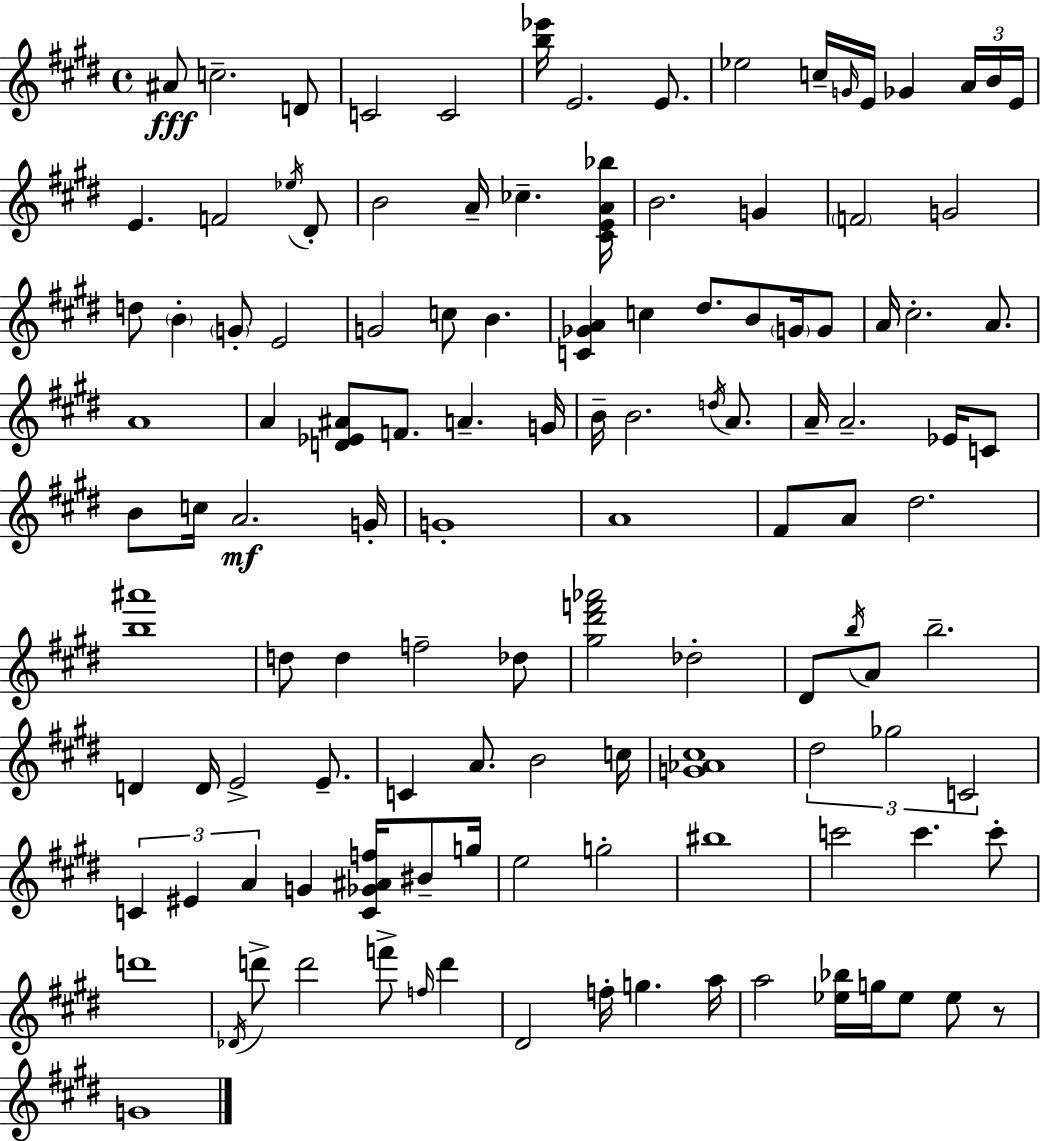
{
  \clef treble
  \time 4/4
  \defaultTimeSignature
  \key e \major
  ais'8\fff c''2.-- d'8 | c'2 c'2 | <b'' ees'''>16 e'2. e'8. | ees''2 c''16-- \grace { g'16 } e'16 ges'4 \tuplet 3/2 { a'16 b'16 e'16 } | \break e'4. f'2 \acciaccatura { ees''16 } dis'8-. | b'2 a'16-- ces''4.-- <cis' e' a' bes''>16 | b'2. g'4 | \parenthesize f'2 g'2 | \break d''8 \parenthesize b'4-. \parenthesize g'8-. e'2 | g'2 c''8 b'4. | <c' ges' a'>4 c''4 dis''8. b'8 \parenthesize g'16 g'8 | a'16 cis''2.-. a'8. | \break a'1 | a'4 <d' ees' ais'>8 f'8. a'4.-- g'16 | b'16-- b'2. \acciaccatura { d''16 } a'8. | a'16-- a'2.-- ees'16 c'8 | \break b'8 c''16 a'2.\mf g'16-. | g'1-. | a'1 | fis'8 a'8 dis''2. | \break <b'' ais'''>1 | d''8 d''4 f''2-- des''8 | <gis'' dis''' f''' aes'''>2 des''2-. | dis'8 \acciaccatura { b''16 } a'8 b''2.-- | \break d'4 d'16 e'2-> e'8.-- | c'4 a'8. b'2 c''16 | <g' aes' cis''>1 | \tuplet 3/2 { dis''2 ges''2 c'2 } | \break \tuplet 3/2 { c'4 eis'4 a'4 } g'4 <c' ges' ais' f''>16 bis'8-- g''16 | e''2 g''2-. | bis''1 | c'''2 c'''4. c'''8-. | \break d'''1 | \acciaccatura { des'16 } d'''8-> d'''2 f'''8-> \grace { f''16 } d'''4 | dis'2 f''16-. g''4. a''16 | a''2 <ees'' bes''>16 g''16 ees''8 ees''8 r8 | \break g'1 | \bar "|."
}